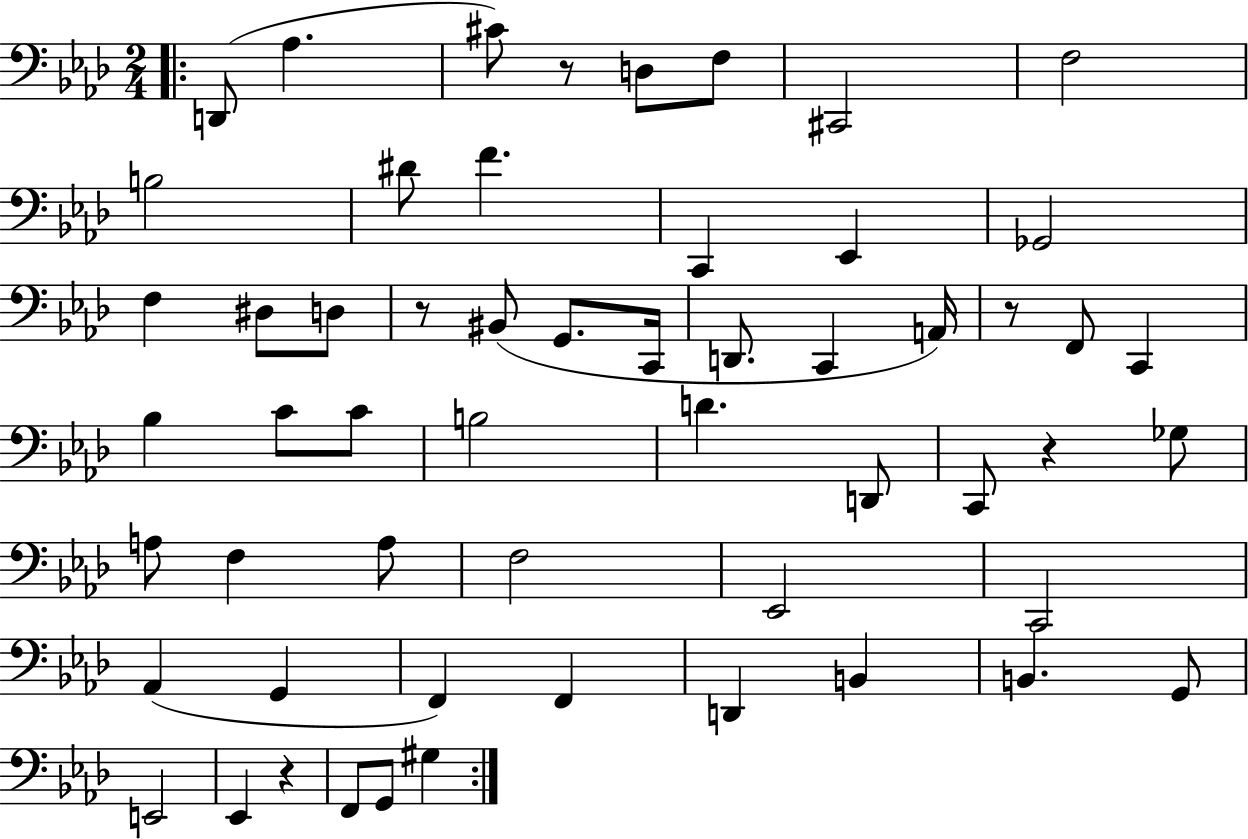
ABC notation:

X:1
T:
M:2/4
L:1/8
K:Ab clef=bass
|: (=D,, A,3 | ^C) z =D, F, | ^C,,4 | F,4 |
=B,4 | ^D F3 | C,,2 E,,2 | _G,,4 |
F,2 ^D, =D, | z (^B,, G,,3/2 C,,/2 | =D,,3/2 C,,2 =A,,/2) | z F,, C,,2 |
B,2 C C | =B,4 | =D3 =D,, | C,, z2 _G, |
=A, F,2 =A, | F,4 | E,,4 | C,,4 |
(A,,2 G,,2 | F,,2) F,,2 | =D,,2 =B,,2 | =B,,3 G,, |
=E,,4 | E,,2 z2 | F,, G,, ^G,2 :|